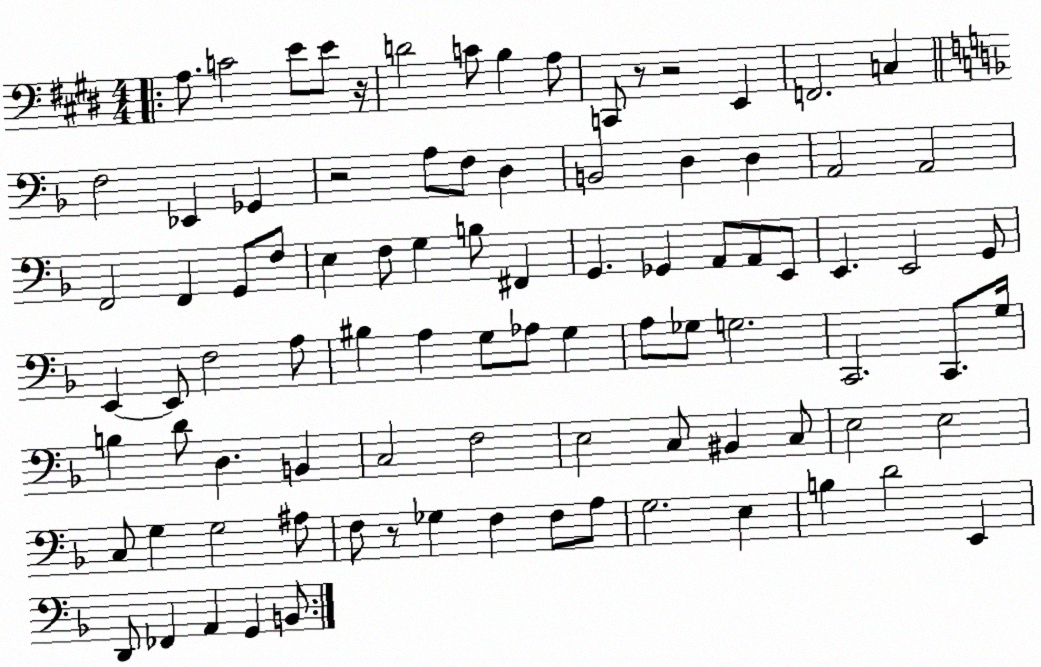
X:1
T:
M:4/4
L:1/8
K:E clef=bass
|: A,3/2 =C4 E E z/2 | =D4 =C B,2 A, | =C,, z z4 E,,2 | =F,,6 =C,2 ||
K:Dm clef=bass
F,4 _E,,2 _G,,2 | z4 A, F, D,2 | =B,,4 D,2 D,2 | A,,4 A,,4 |
F,,4 F,,2 G,, F, | E,2 F, G,2 =B, ^F,,2 | G,,3 _G,,2 A,, A,, E,, | E,,3 E,,4 G,, |
E,,2- E,, F,4 A, | ^B,2 A,2 G, _A, G,2 | A, _G, =G,6 | C,,6 C,,3/2 G,/2 |
=B,2 D D,3 =B,,2 | C,4 F,4 | E,4 C, ^B,,2 C, | E,4 E,4 |
C, G,2 G,4 ^A, | F, z _G,2 F,2 F, A, | G,6 E,2 | =B,2 D4 E,,2 |
D,, _F,,2 A,,2 G,,2 =B,, :|